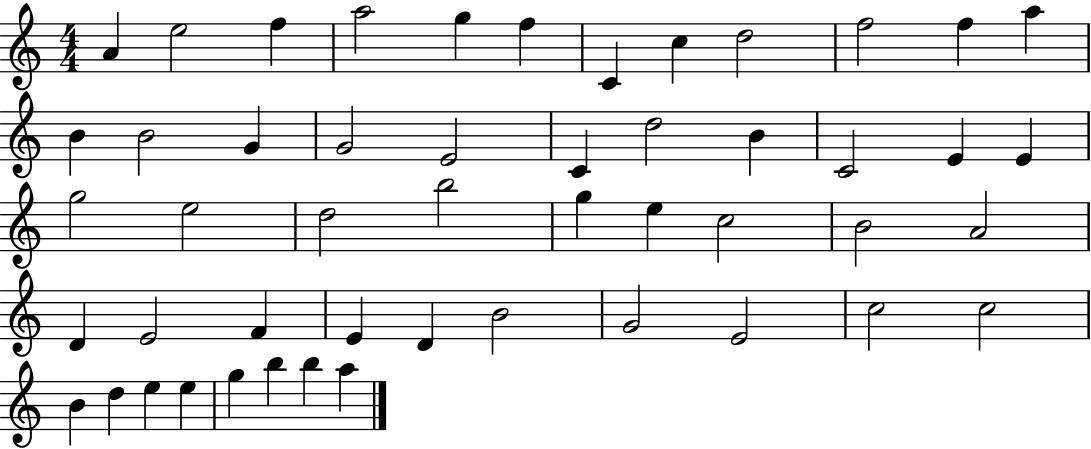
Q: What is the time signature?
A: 4/4